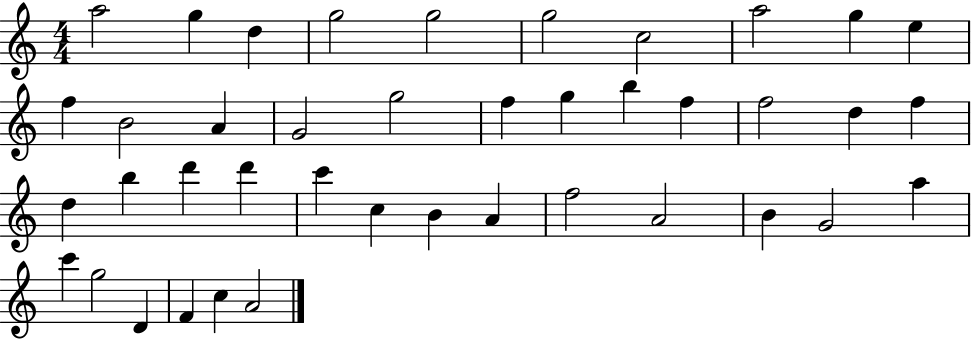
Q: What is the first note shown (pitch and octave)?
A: A5